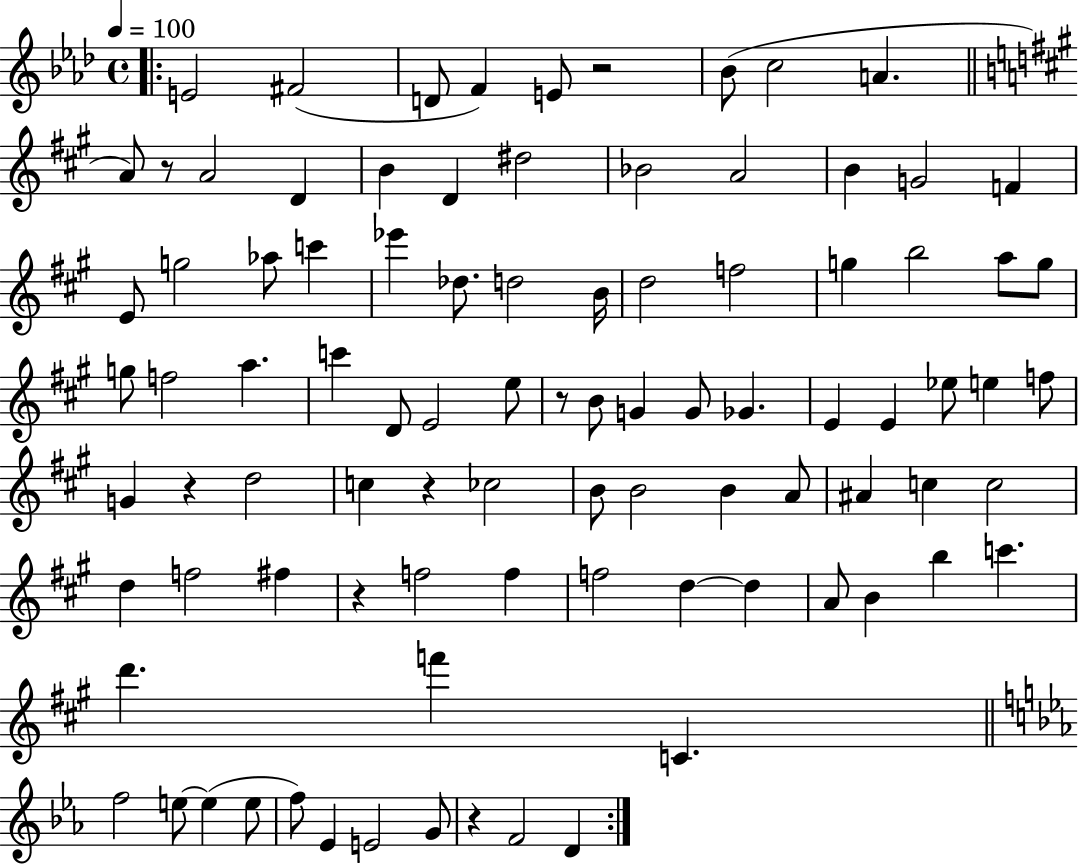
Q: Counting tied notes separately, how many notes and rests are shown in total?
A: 92